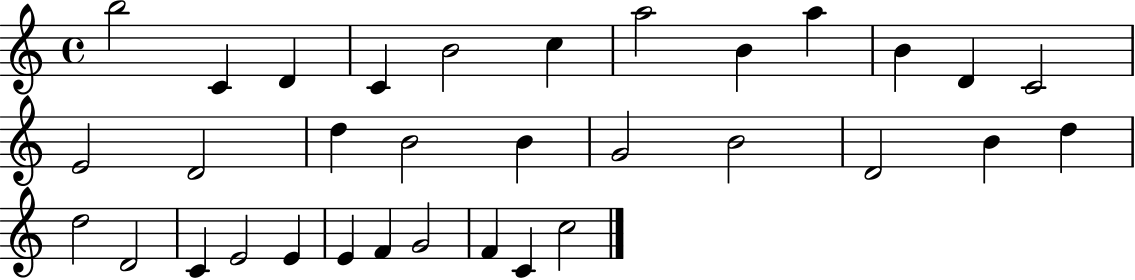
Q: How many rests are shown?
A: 0